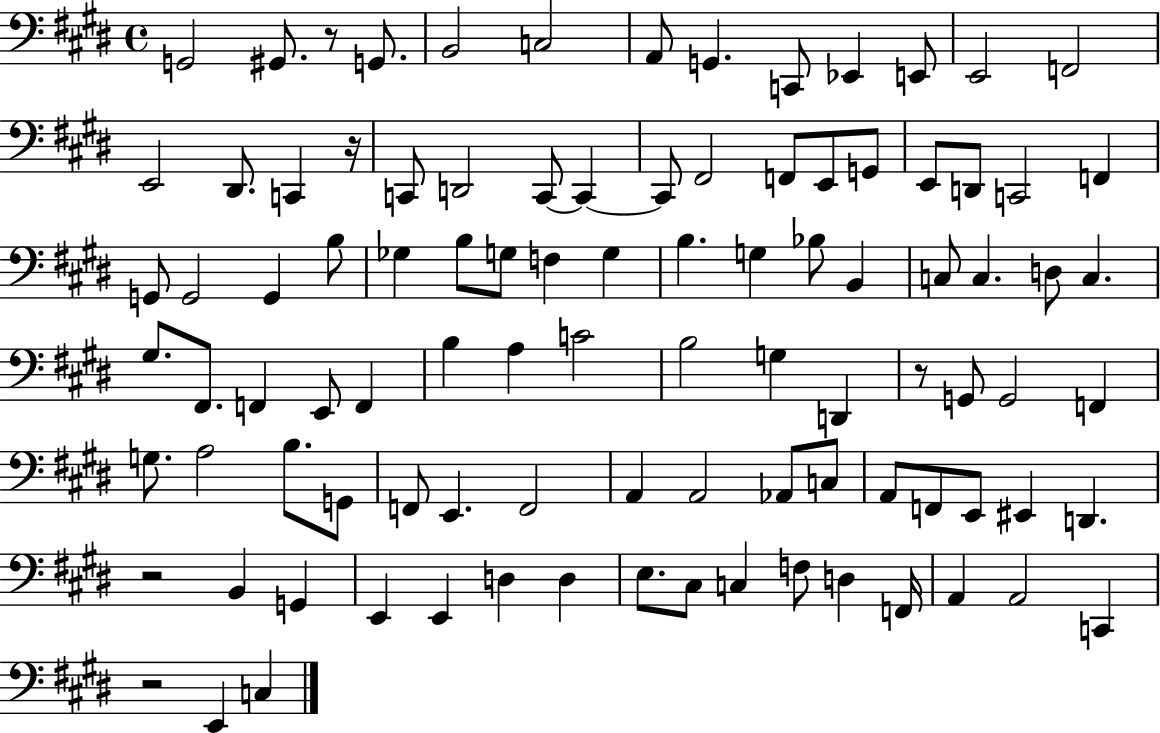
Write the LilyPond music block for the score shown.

{
  \clef bass
  \time 4/4
  \defaultTimeSignature
  \key e \major
  g,2 gis,8. r8 g,8. | b,2 c2 | a,8 g,4. c,8 ees,4 e,8 | e,2 f,2 | \break e,2 dis,8. c,4 r16 | c,8 d,2 c,8~ c,4~ | c,8 fis,2 f,8 e,8 g,8 | e,8 d,8 c,2 f,4 | \break g,8 g,2 g,4 b8 | ges4 b8 g8 f4 g4 | b4. g4 bes8 b,4 | c8 c4. d8 c4. | \break gis8. fis,8. f,4 e,8 f,4 | b4 a4 c'2 | b2 g4 d,4 | r8 g,8 g,2 f,4 | \break g8. a2 b8. g,8 | f,8 e,4. f,2 | a,4 a,2 aes,8 c8 | a,8 f,8 e,8 eis,4 d,4. | \break r2 b,4 g,4 | e,4 e,4 d4 d4 | e8. cis8 c4 f8 d4 f,16 | a,4 a,2 c,4 | \break r2 e,4 c4 | \bar "|."
}